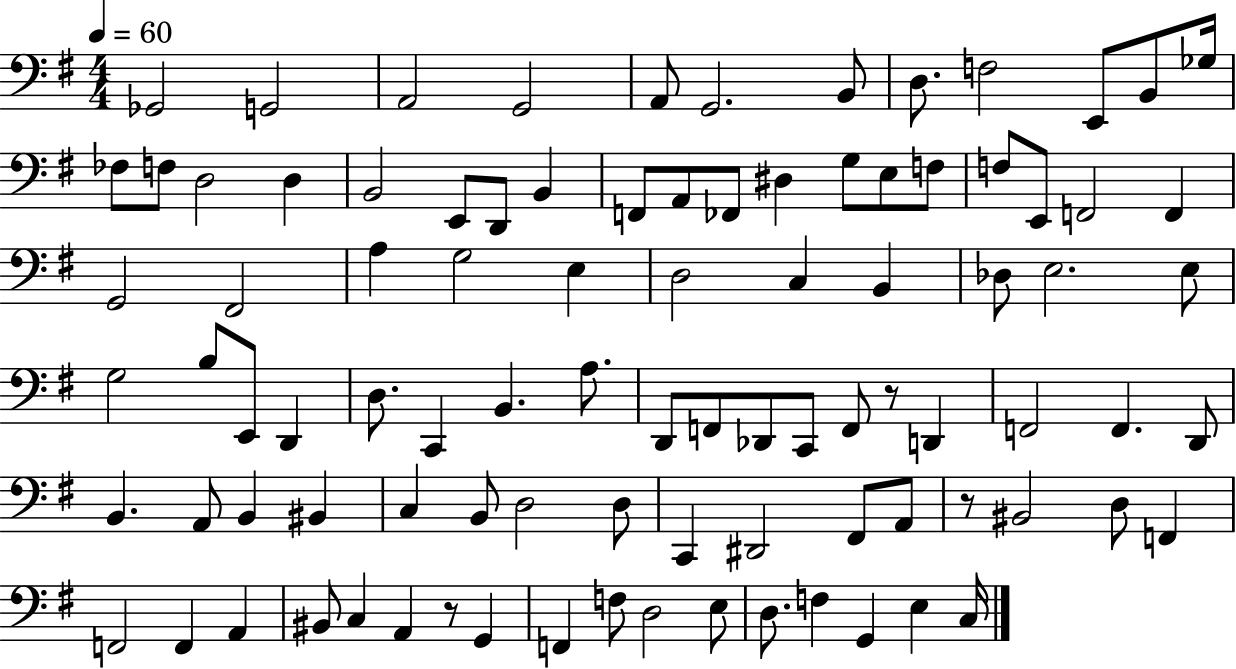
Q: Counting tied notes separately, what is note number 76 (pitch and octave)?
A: F2